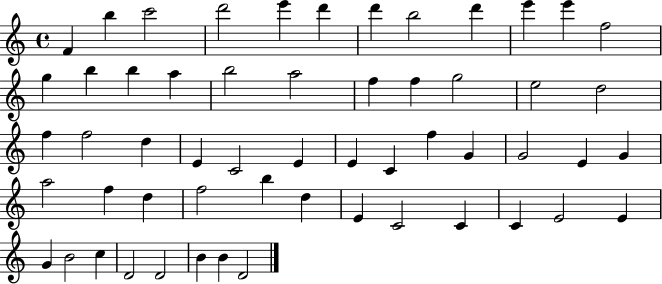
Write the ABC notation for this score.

X:1
T:
M:C
L:1/8
K:C
F2 b2 c'4 | d'4 e'2 d'2 | d'2 b4 d'2 | e'2 e'2 f4 |
g2 b2 b2 a2 | b4 a4 | f2 f2 g4 | e4 d4 |
f2 f4 d2 | E2 C4 E2 | E2 C2 f2 G2 | G4 E2 G2 |
a4 f2 d2 | f4 b2 d2 | E2 C4 C2 | C2 E4 E2 |
G2 B4 c2 | D4 D4 | B2 B2 D4 |]